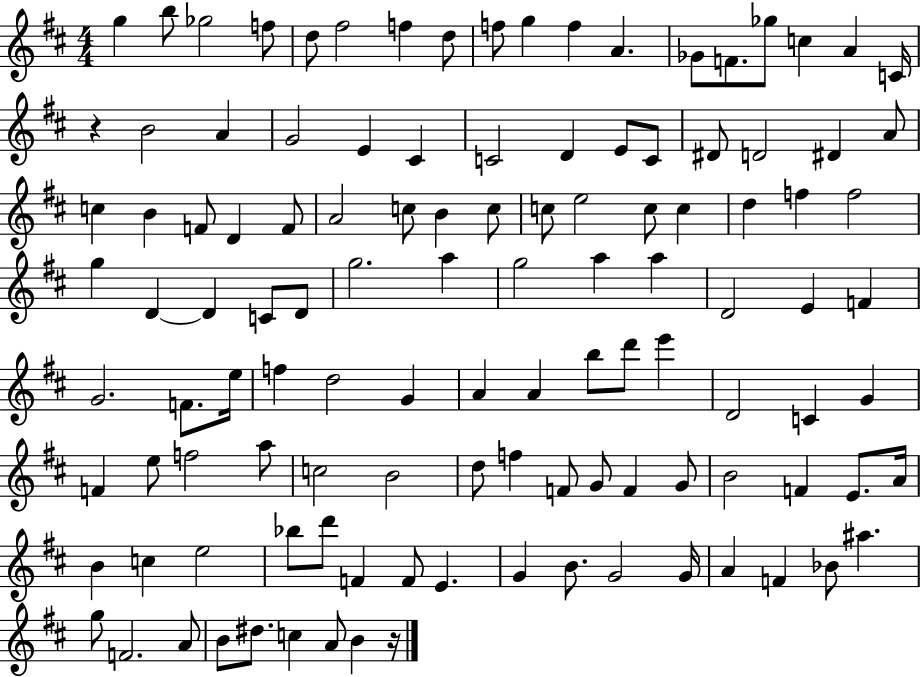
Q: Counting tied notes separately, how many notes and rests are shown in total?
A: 116